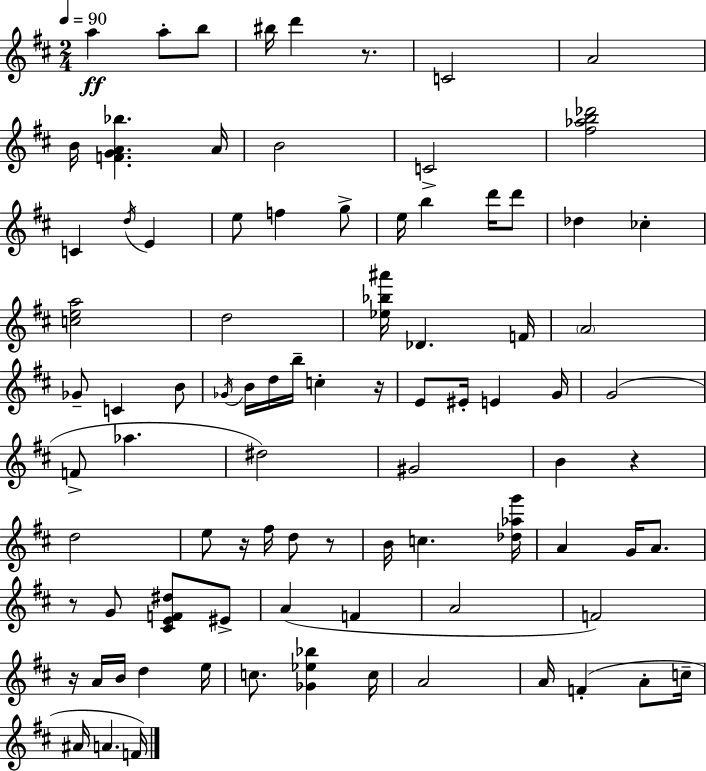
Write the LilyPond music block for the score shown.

{
  \clef treble
  \numericTimeSignature
  \time 2/4
  \key d \major
  \tempo 4 = 90
  a''4\ff a''8-. b''8 | bis''16 d'''4 r8. | c'2 | a'2 | \break b'16 <f' g' a' bes''>4. a'16 | b'2 | c'2-> | <fis'' aes'' b'' des'''>2 | \break c'4 \acciaccatura { d''16 } e'4 | e''8 f''4 g''8-> | e''16 b''4 d'''16 d'''8 | des''4 ces''4-. | \break <c'' e'' a''>2 | d''2 | <ees'' bes'' ais'''>16 des'4. f'16 | \parenthesize a'2 | \break ges'8-- c'4 b'8 | \acciaccatura { ges'16 } b'16 d''16 b''16-- c''4-. r16 | e'8 eis'16-. e'4 g'16 | g'2( | \break f'8-> aes''4. | dis''2) | gis'2 | b'4 r4 | \break d''2 | e''8 r16 fis''16 d''8 r8 | b'16 c''4. <des'' aes'' g'''>16 | a'4 g'16 a'8. | \break r8 g'8 <cis' e' f' dis''>8 eis'8-> | a'4( f'4 | a'2 | f'2) | \break r16 a'16 b'16 d''4 e''16 | c''8. <ges' ees'' bes''>4 c''16 | a'2 | a'16 f'4-.( a'8-. c''16-- | \break ais'16 a'4. f'16) | \bar "|."
}